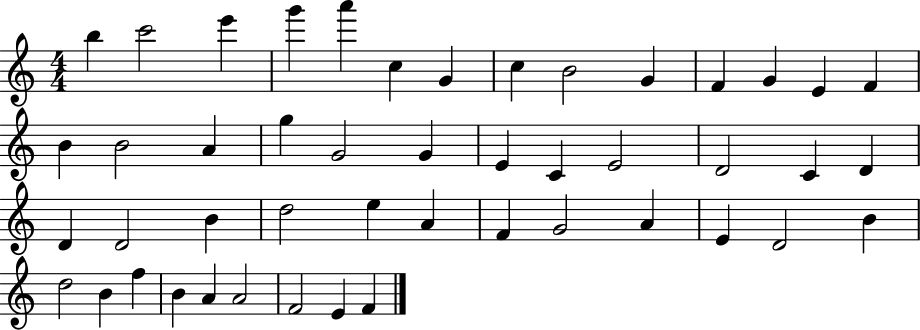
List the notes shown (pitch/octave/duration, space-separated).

B5/q C6/h E6/q G6/q A6/q C5/q G4/q C5/q B4/h G4/q F4/q G4/q E4/q F4/q B4/q B4/h A4/q G5/q G4/h G4/q E4/q C4/q E4/h D4/h C4/q D4/q D4/q D4/h B4/q D5/h E5/q A4/q F4/q G4/h A4/q E4/q D4/h B4/q D5/h B4/q F5/q B4/q A4/q A4/h F4/h E4/q F4/q